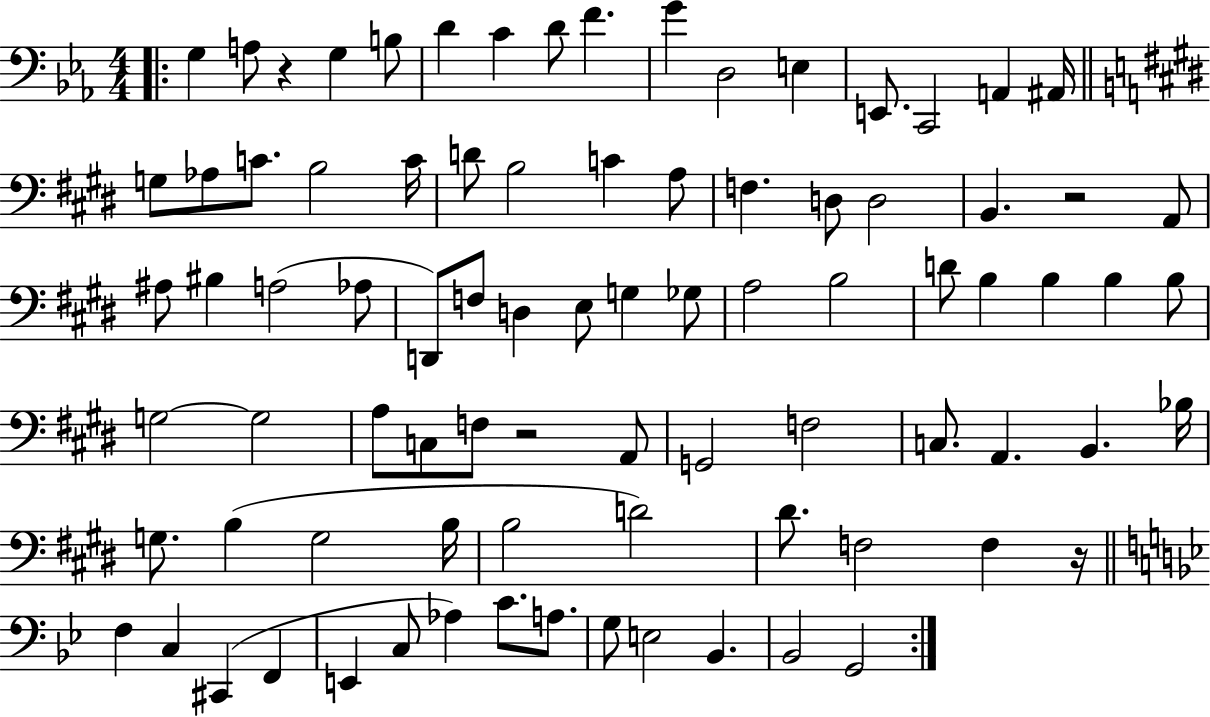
X:1
T:
M:4/4
L:1/8
K:Eb clef=bass
|: G,2 =A, z2 G,2 =B, | D2 C2 D F3 | G2 D,4 =E,2 | =E,,3/2 C,,4 =A,,2 ^A,,/2 ||
K:E clef=bass
=G, _A, =C3/2 B,4 =C/2 | =D B,4 =C2 A, | =F,3 =D, =D,4 | B,,3 z4 A,, |
^A, ^B,2 (=A,4 _A, | =D,,) =F, =D,2 E, =G,2 _G, | A,4 B,4 | =D B,2 B,2 B,2 B, |
=G,4- =G,4 | A, =C, =F, z4 A,, | =G,,4 =F,4 | =C,3/2 A,,3 B,,3 _B,/2 |
=G,3/2 (B,2 =G,4 B,/2 | B,4 =D4) | D3/2 =F,4 =F,2 z/2 ||
K:Gm clef=bass
F,2 C,2 (^C,,2 F,,2 | =E,,2 C, _A,2) C3/2 =A,3/2 | G, =E,4 B,,3 | B,,4 G,,4 :|